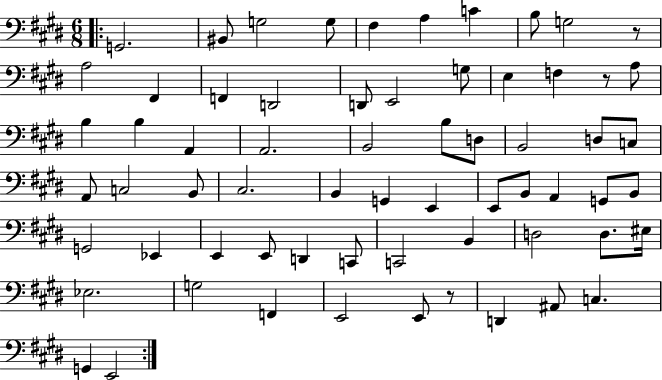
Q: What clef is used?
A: bass